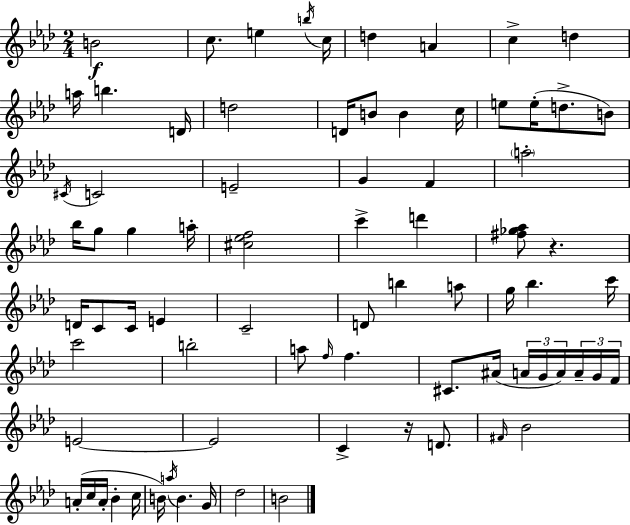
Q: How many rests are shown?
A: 2